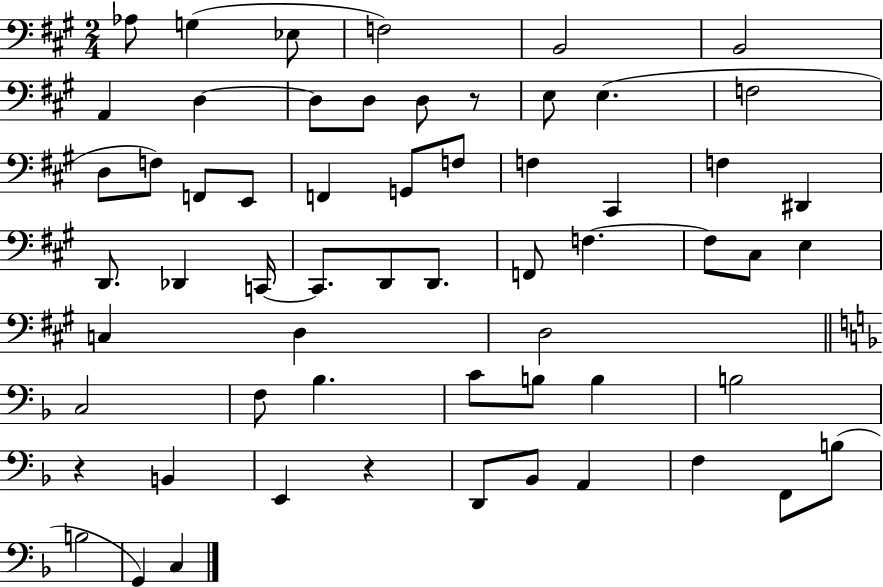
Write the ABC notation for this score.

X:1
T:
M:2/4
L:1/8
K:A clef=bass
_A, (=G,2 _E, | =F,4) | B,,4 | B,,4 |
A,,2 D,2- | D, D, D, z | E, (E,3 | =F,4 |
D, =F,) =F,, E,, | =F,,2 =G,, =F, | =F,2 C,,2 | =F,2 ^D,,2 |
D,,3/2 _D,,2 =C,,/2- | =C,,3/2 D,, D,,3/2 | =F,, =F,3- | =F, C, E,2 |
=C,2 D,2 | D,4 ||
K:F clef=bass
C,4 | F, B,3 | C =B, =B,2 | =B,4 |
z2 =B,,2 | E,,2 z2 | D,, B,, A,,2 | F,2 F,, (=B, |
=B,4 | G,,2) C,2 |]